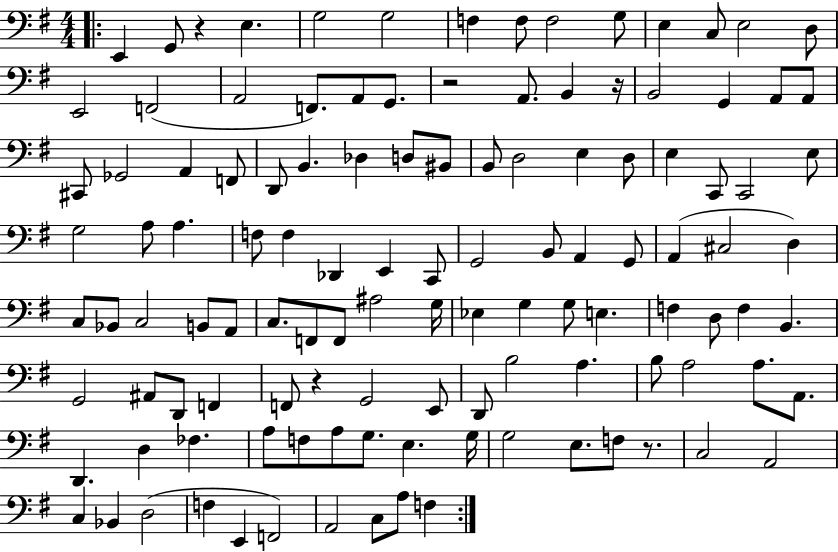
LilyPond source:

{
  \clef bass
  \numericTimeSignature
  \time 4/4
  \key g \major
  \repeat volta 2 { \bar ".|:" e,4 g,8 r4 e4. | g2 g2 | f4 f8 f2 g8 | e4 c8 e2 d8 | \break e,2 f,2( | a,2 f,8.) a,8 g,8. | r2 a,8. b,4 r16 | b,2 g,4 a,8 a,8 | \break cis,8 ges,2 a,4 f,8 | d,8 b,4. des4 d8 bis,8 | b,8 d2 e4 d8 | e4 c,8 c,2 e8 | \break g2 a8 a4. | f8 f4 des,4 e,4 c,8 | g,2 b,8 a,4 g,8 | a,4( cis2 d4) | \break c8 bes,8 c2 b,8 a,8 | c8. f,8 f,8 ais2 g16 | ees4 g4 g8 e4. | f4 d8 f4 b,4. | \break g,2 ais,8 d,8 f,4 | f,8 r4 g,2 e,8 | d,8 b2 a4. | b8 a2 a8. a,8. | \break d,4. d4 fes4. | a8 f8 a8 g8. e4. g16 | g2 e8. f8 r8. | c2 a,2 | \break c4 bes,4 d2( | f4 e,4 f,2) | a,2 c8 a8 f4 | }
}